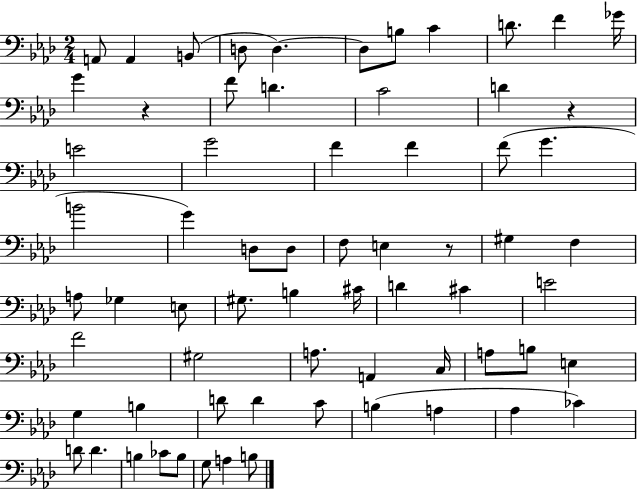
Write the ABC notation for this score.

X:1
T:
M:2/4
L:1/8
K:Ab clef=bass
=A,, =A,,2 (=B,, | =D, =D,3-) | =D, =B, C2 | =D3/2 F2 _G/2 |
G2 z2 | F =D3 | C4 | =D2 z2 |
=E4 | G4 | F2 F2 | (F G3 |
=B4 | G2) =D, =D, | F, =E,2 z | ^G,2 F,2 |
=A, _G,2 =E, | ^G,3/2 =B,2 ^C/2 | =D2 ^C2 | =E4 |
F4 | ^G,4 | =A,3/2 =A,,2 C,/2 | =A, =B, =E,2 |
G,2 =B,2 | =D =D2 C | (=B,2 =A,2 | A,2 _C2) |
=D =D3 | =B,2 _C =B, | G, =A,2 =B, |]